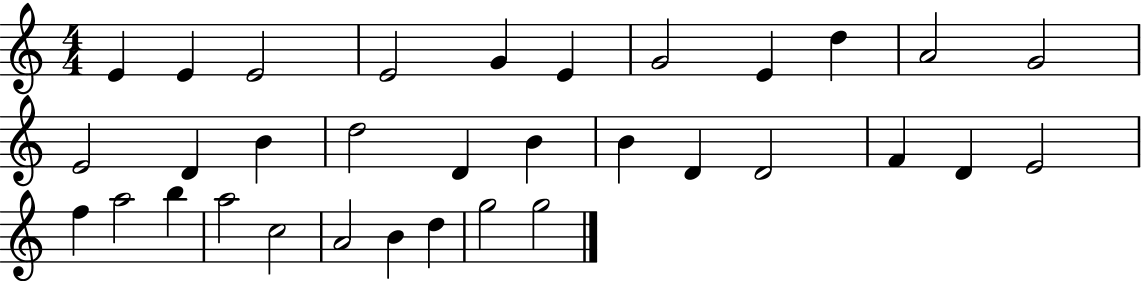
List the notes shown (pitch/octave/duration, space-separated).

E4/q E4/q E4/h E4/h G4/q E4/q G4/h E4/q D5/q A4/h G4/h E4/h D4/q B4/q D5/h D4/q B4/q B4/q D4/q D4/h F4/q D4/q E4/h F5/q A5/h B5/q A5/h C5/h A4/h B4/q D5/q G5/h G5/h